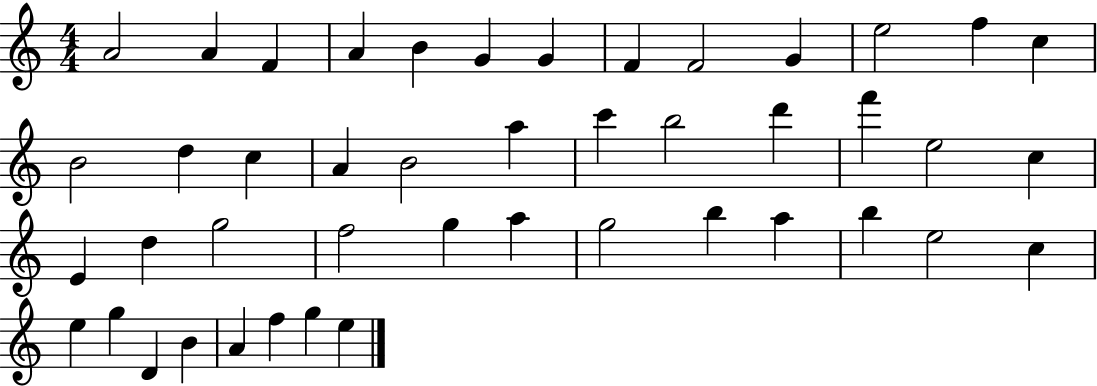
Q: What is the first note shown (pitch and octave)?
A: A4